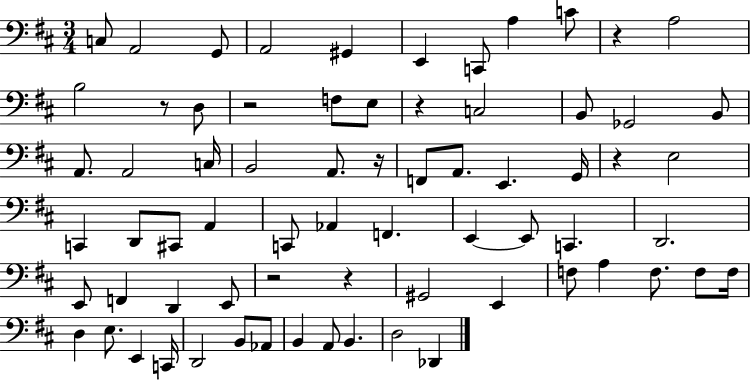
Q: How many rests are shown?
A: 8